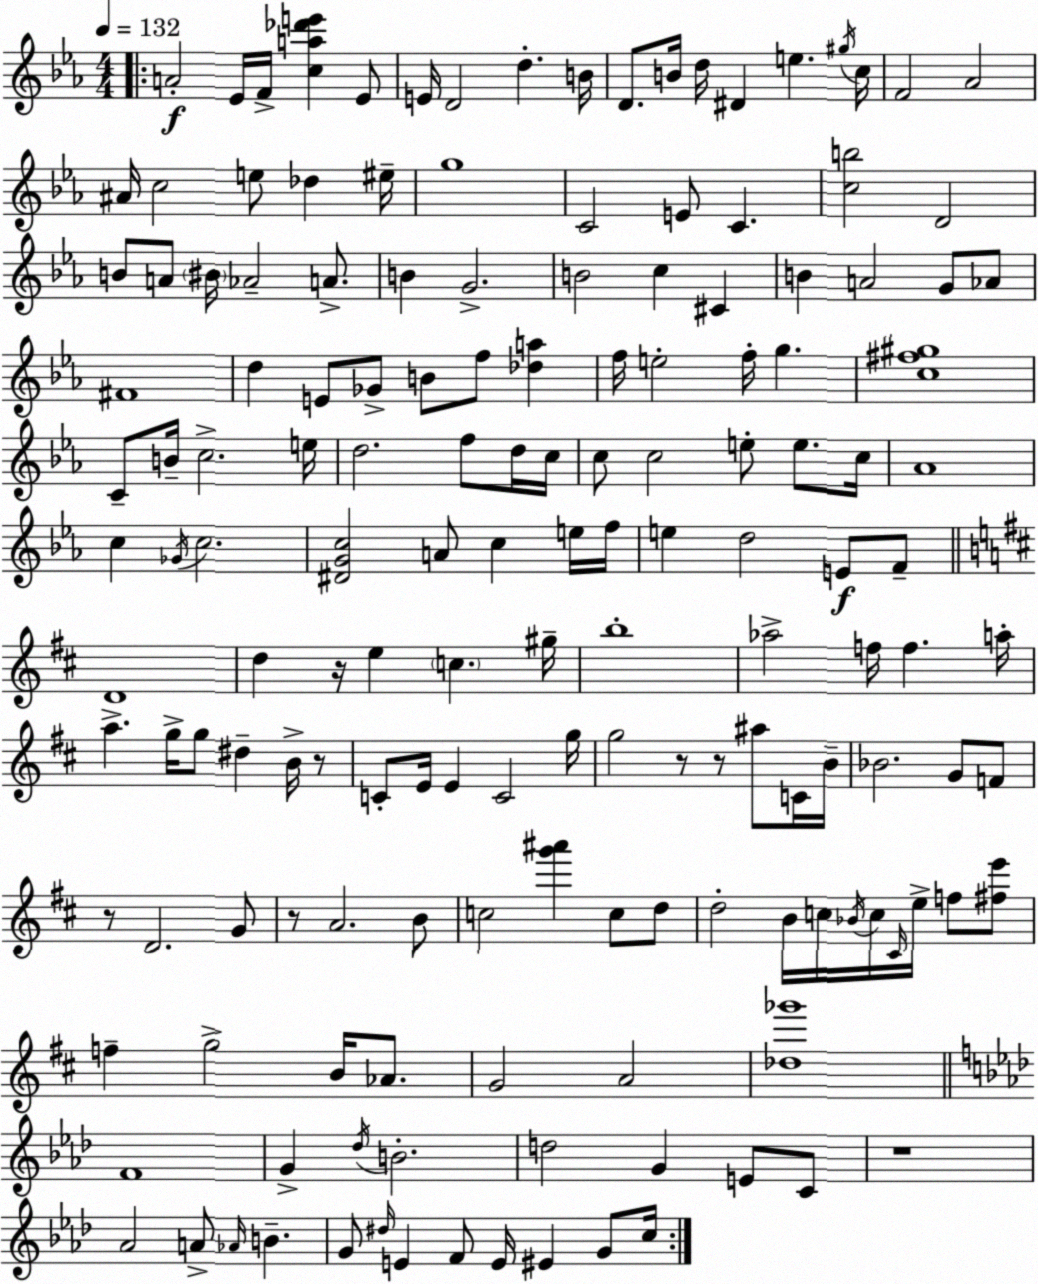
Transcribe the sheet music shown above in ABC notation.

X:1
T:
M:4/4
L:1/8
Q:1/4=132
K:Eb
|: !f!.=A4 E/2 !accent!F/2 [c=a_d'=e']2 _E | =E/2 D4 .d3 =B/2 | D3/2 =B/2 d/2 ^D2 =e3 {/^g/2} c/2 | F4 A4 |
^A/2 c4 =e _d2 !tenuto!^e/2 | g8 | C4 =E C3 | [c=b]4 D4 |
=B =A ^B/2 !tenuto!_A4 !accent!=A3/2 | =B2 !accent!G6 | =B4 c2 ^C2 | =B2 =A4 G _A |
^F8 | d2 =E !accent!_G =B f [_d=a]2 | f/2 .=e4 .f/2 g3 | [c^f^g]8 |
!tenuto!C !tenuto!=B/2 !accent!c6 =e/2 | d6 f d/2 c/2 | c c4 .=e =e3/2 c/2 | A8 |
c2 {/_G/2} c6 | [^DGc]4 =A c2 =e/2 f/2 | =e2 d4 !f!=E !tenuto!F ||
K:D
D8 | d2 z/2 e2 =c3 !tenuto!^g/2 | .b8 | !accent!_a4 =f/2 =f3 .=a/2 |
!accent!a3 !accent!g/2 g !tenuto!^d2 !accent!B/2 z | .=C E/2 E2 =C4 g/2 | g4 z z ^a =C/2 !tenuto!B/2 | _B6 G =F |
z D6 G | z A6 B | =c4 [g'^a']2 =c d | .d4 B/2 =c/2 {/_B/2} =c/2 {^C/2} !accent!e/2 =f [^fe'] |
!tenuto!=f2 !accent!g4 B/2 _A3/2 | G4 A4 | [_d_g']8 ||
K:Fm
F8 | !accent!G2 {/d/2} .=B6 | =d4 G2 =E C | z8 |
A4 !accent!=A {_A/2} !tenuto!=B3 | G {^d/2} =E2 F =E/2 ^E2 G c/2 :|